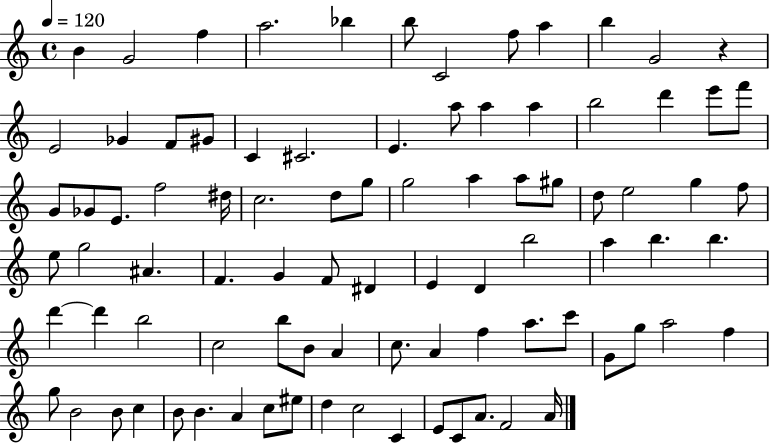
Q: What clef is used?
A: treble